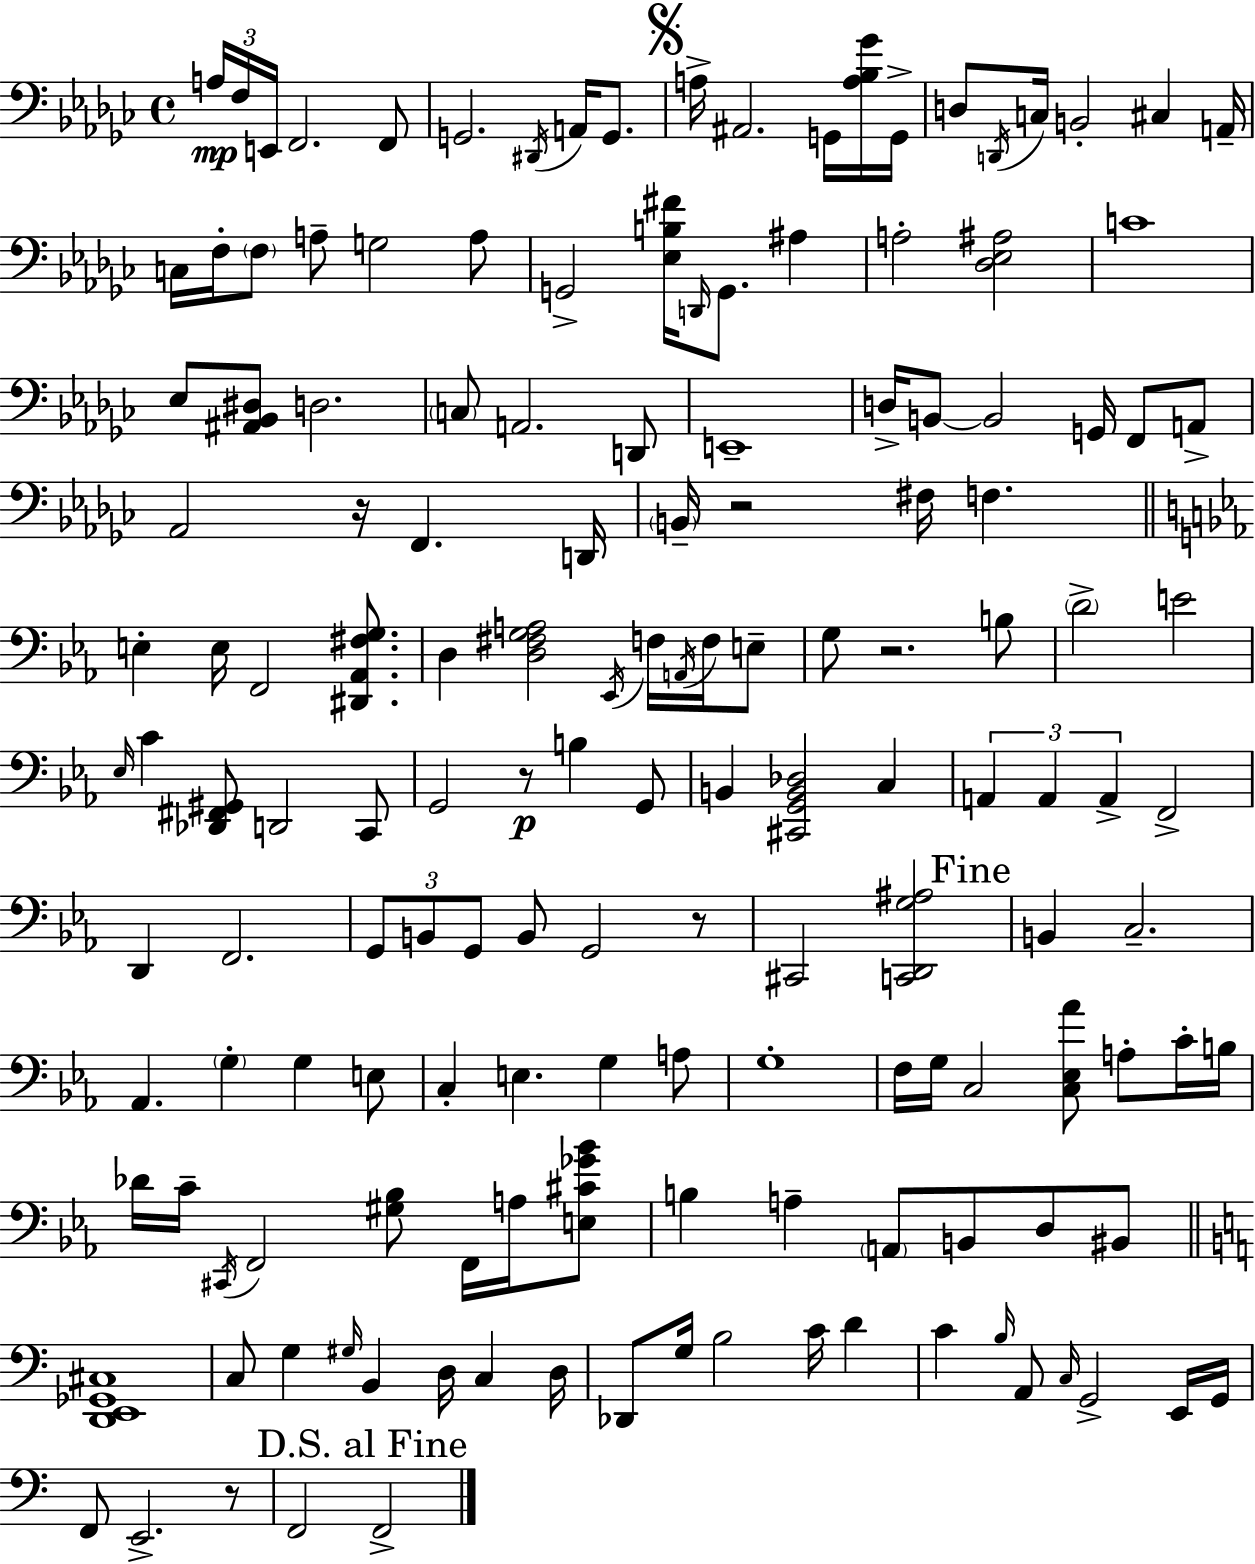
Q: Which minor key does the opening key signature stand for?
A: Eb minor